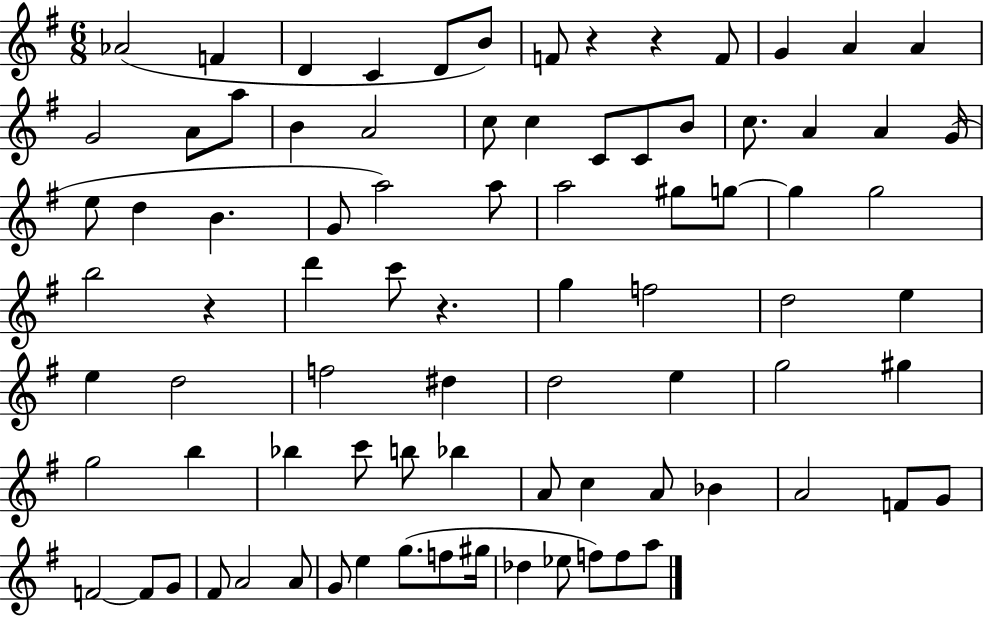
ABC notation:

X:1
T:
M:6/8
L:1/8
K:G
(_A4 =F2 | D2 C2 D B) | =F z2 z2 =F | G2 A2 A2 |
G4 A a | B2 A4 | c c2 C C B | c3/2 A2 A2 (G/2 |
e d2 B3 | G a4) a | a4 ^g =g- | g2 g4 |
b4 z2 | d'2 c' z3 | g2 =f4 | d4 e2 |
e2 d4 | =f4 ^d2 | d4 e2 | g4 ^g2 |
g4 b2 | _b2 c' =b _b2 | A c2 A _B2 | A4 =F G |
=F4- =F G | F A4 A | G e2 (g3/2 =f ^g/2 | _d2 _e =f) =f a |]